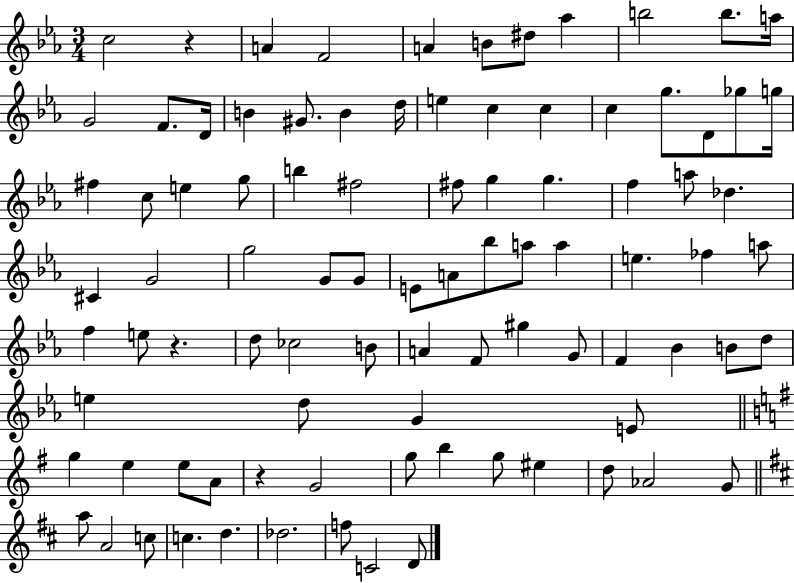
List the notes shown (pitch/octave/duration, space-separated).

C5/h R/q A4/q F4/h A4/q B4/e D#5/e Ab5/q B5/h B5/e. A5/s G4/h F4/e. D4/s B4/q G#4/e. B4/q D5/s E5/q C5/q C5/q C5/q G5/e. D4/e Gb5/e G5/s F#5/q C5/e E5/q G5/e B5/q F#5/h F#5/e G5/q G5/q. F5/q A5/e Db5/q. C#4/q G4/h G5/h G4/e G4/e E4/e A4/e Bb5/e A5/e A5/q E5/q. Fb5/q A5/e F5/q E5/e R/q. D5/e Cb5/h B4/e A4/q F4/e G#5/q G4/e F4/q Bb4/q B4/e D5/e E5/q D5/e G4/q E4/e G5/q E5/q E5/e A4/e R/q G4/h G5/e B5/q G5/e E#5/q D5/e Ab4/h G4/e A5/e A4/h C5/e C5/q. D5/q. Db5/h. F5/e C4/h D4/e